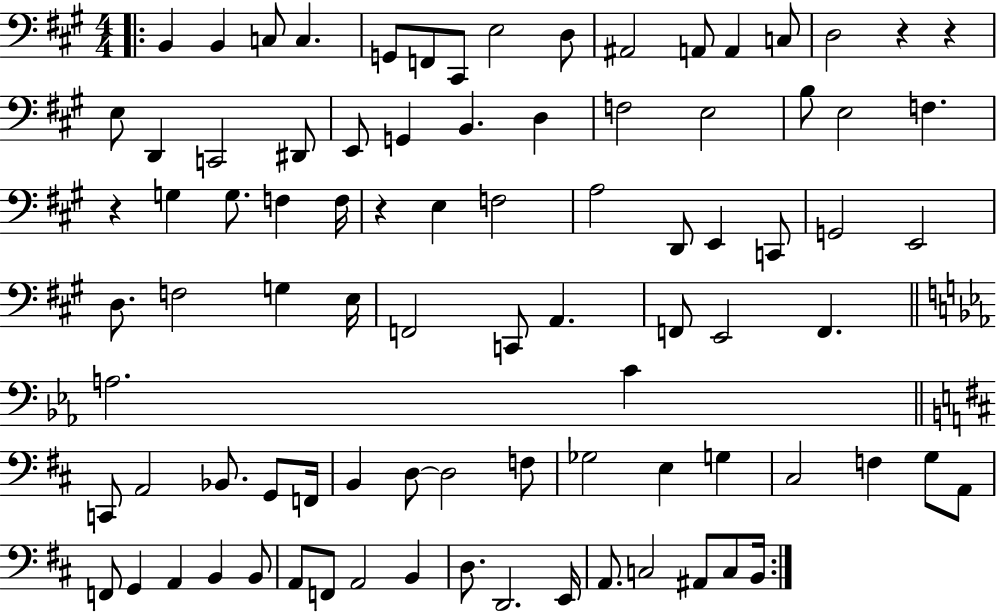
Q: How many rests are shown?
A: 4